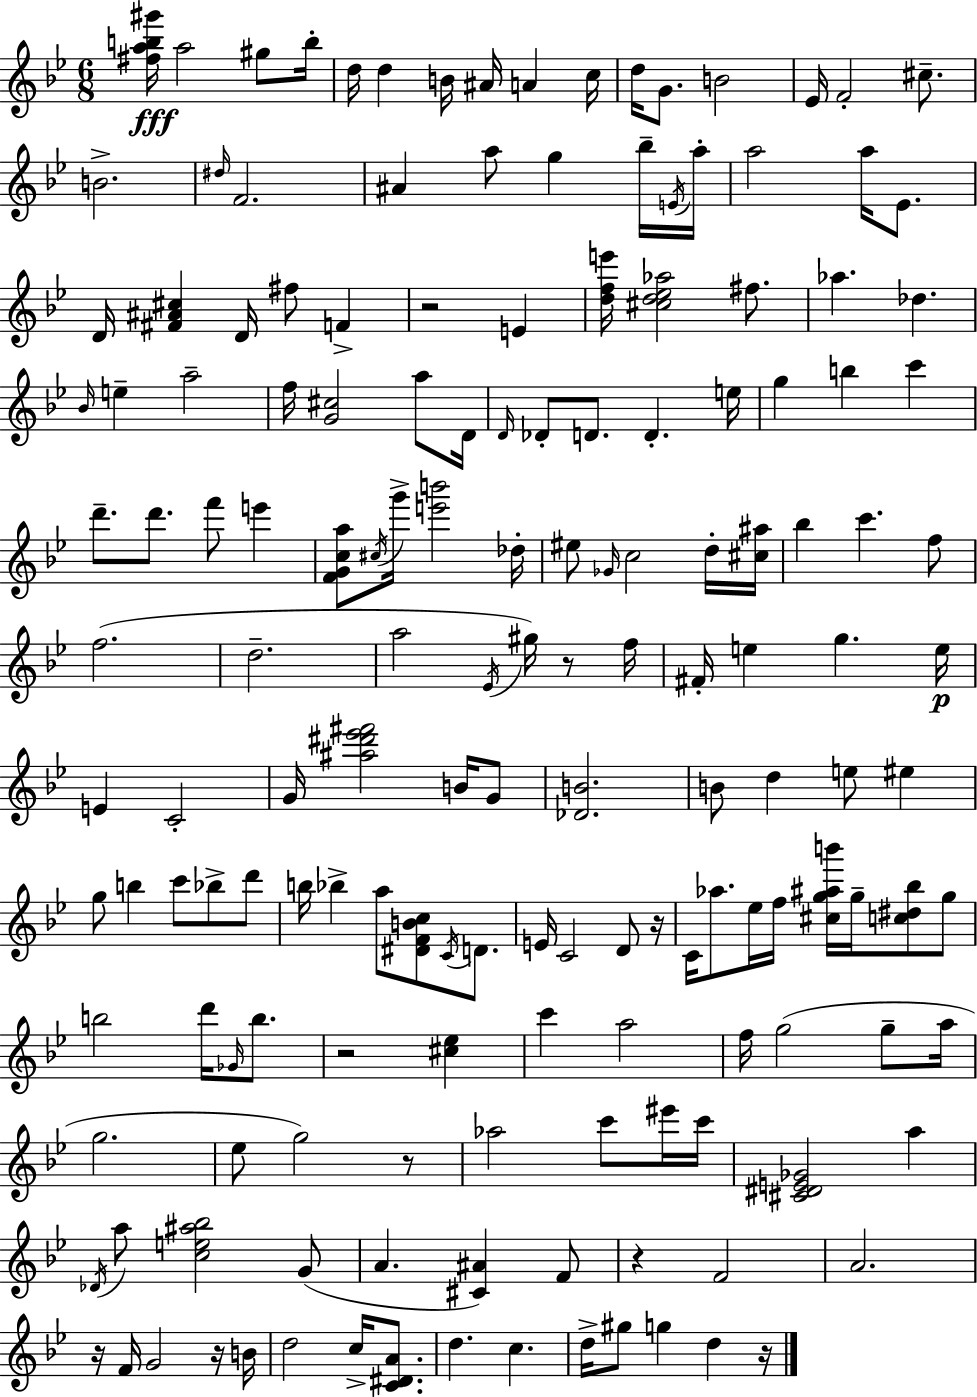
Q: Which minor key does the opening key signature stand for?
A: G minor